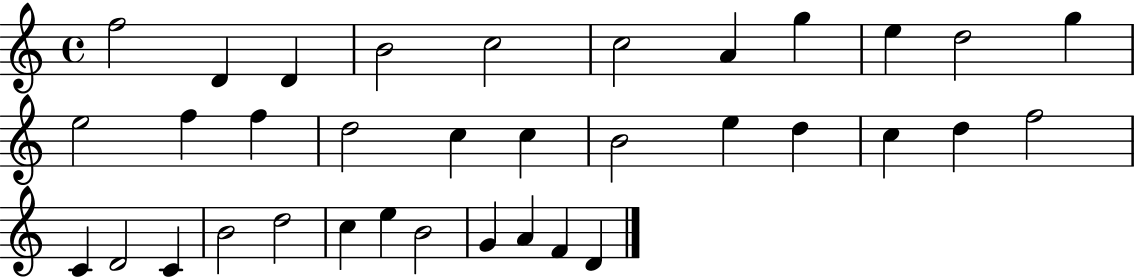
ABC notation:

X:1
T:
M:C
L:1/8
K:C
f4 D2 D2 | B4 c4 | c4 A2 g2 | e2 d4 g2 |
e4 f2 f2 | d4 c2 c2 | B4 e2 d2 | c2 d2 f4 |
C2 D4 C2 | B4 d4 | c2 e2 B4 | G2 A2 F2 D2 |]